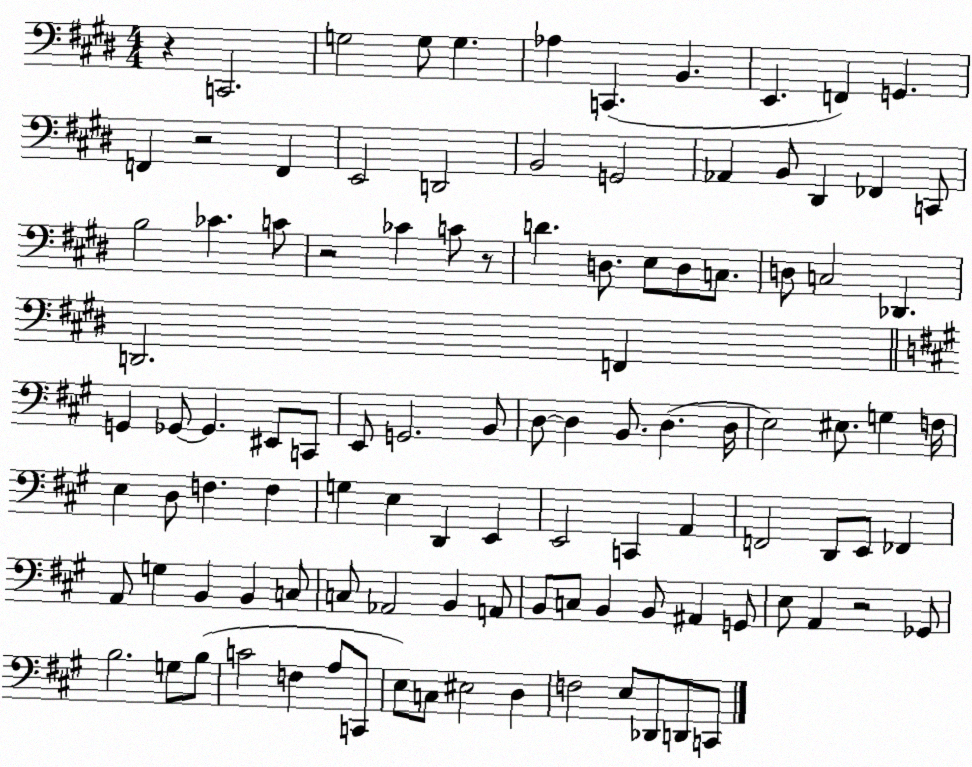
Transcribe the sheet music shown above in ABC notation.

X:1
T:
M:4/4
L:1/8
K:E clef=bass
z2 =C,,6 | =G,4 =G, =G,3 | _A,2 (=C,,3 B,,3 | E,,3 =F,,2) =G,,3 |
=F,,2 z4 =F,,2 | E,,4 =D,,4 | B,,4 =G,,4 | _A,,2 B,, D,,2 _F,,2 =C,, |
B,4 _C3 =C | z4 _C2 =C z | =D3 =D,3/2 E, =D, =C,3/2 | =D, =C,4 _D,,3 |
=D,,6 =F,,2 ||
K:A clef=bass
=G,,2 _G,,- _G,,3 ^E,, =C,, | E,, =G,,6 B,, | D,- D,2 B,,3/2 (D,3 D,/2 | E,4) ^E,3/2 =G,2 =F,/2 |
E,2 D, =F,3 =F,2 | =G,2 E,2 D,,2 E,,2 | E,,4 =C,,2 A,,2 | =F,,4 D,, E,, _F,,2 |
A,, =G,2 B,,2 B,,2 =C, | =C, _A,,4 B,,2 =A,, | B,, =C, B,,2 B,, ^A,,2 =G,, | E, A,,2 z4 _G,, |
B,6 =G, (B, | =C4 =F,2 A, =C,, | E,) =C, ^E,4 D,2 | =F,4 E, _D,, =D,, =C,, |]